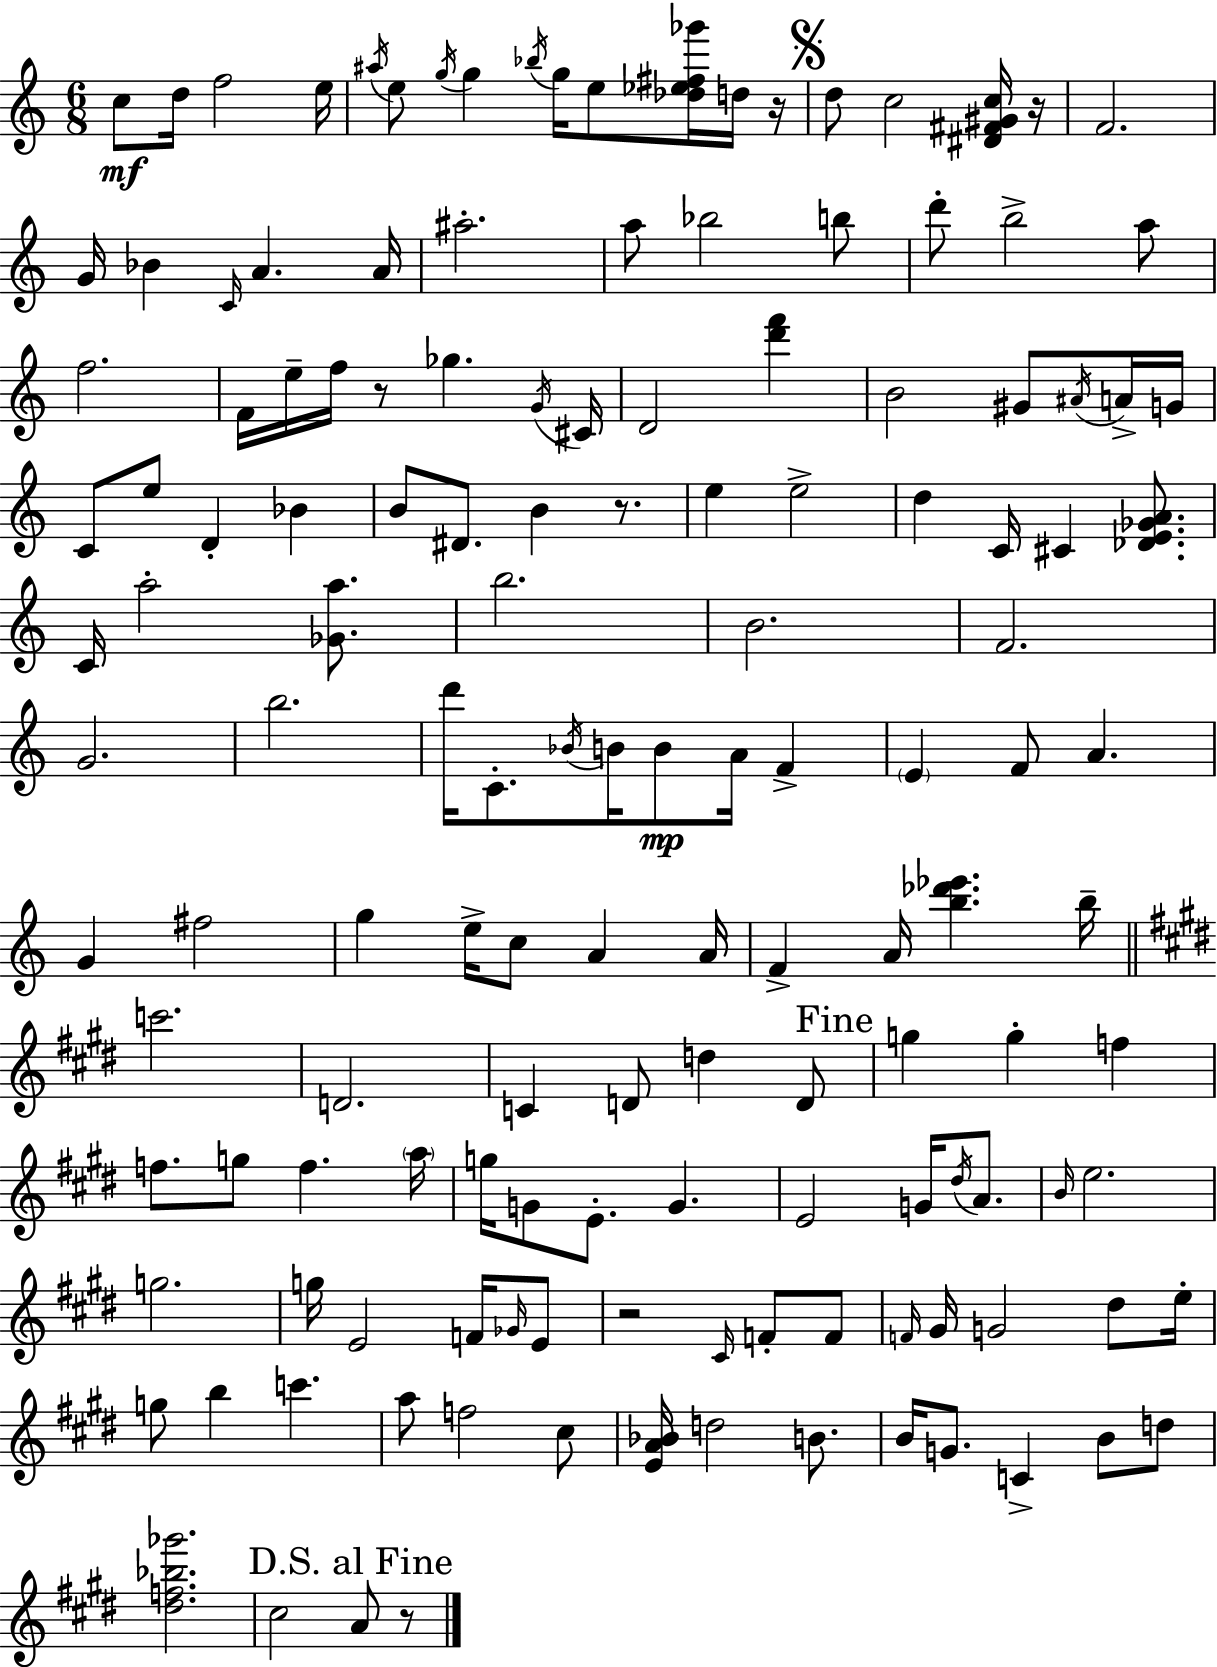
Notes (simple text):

C5/e D5/s F5/h E5/s {A#5/s} E5/e {G5/s} G5/q {Bb5/s} G5/s E5/e [Db5,Eb5,F#5,Gb6]/s D5/s R/s D5/e C5/h [D#4,F#4,G#4,C5]/s R/s F4/h. G4/s Bb4/q {C4/s} A4/q. A4/s A#5/h. A5/e Bb5/h B5/e D6/e B5/h A5/e F5/h. F4/s E5/s F5/s R/e Gb5/q. {G4/s} C#4/s D4/h [D6,F6]/q B4/h G#4/e {A#4/s} A4/s G4/s C4/e E5/e D4/q Bb4/q B4/e D#4/e. B4/q R/e. E5/q E5/h D5/q C4/s C#4/q [Db4,E4,Gb4,A4]/e. C4/s A5/h [Gb4,A5]/e. B5/h. B4/h. F4/h. G4/h. B5/h. D6/s C4/e. {Bb4/s} B4/s B4/e A4/s F4/q E4/q F4/e A4/q. G4/q F#5/h G5/q E5/s C5/e A4/q A4/s F4/q A4/s [B5,Db6,Eb6]/q. B5/s C6/h. D4/h. C4/q D4/e D5/q D4/e G5/q G5/q F5/q F5/e. G5/e F5/q. A5/s G5/s G4/e E4/e. G4/q. E4/h G4/s {D#5/s} A4/e. {B4/s} E5/h. G5/h. G5/s E4/h F4/s {Gb4/s} E4/e R/h {C#4/s} F4/e F4/e {F4/s} G#4/s G4/h D#5/e E5/s G5/e B5/q C6/q. A5/e F5/h C#5/e [E4,A4,Bb4]/s D5/h B4/e. B4/s G4/e. C4/q B4/e D5/e [D#5,F5,Bb5,Gb6]/h. C#5/h A4/e R/e